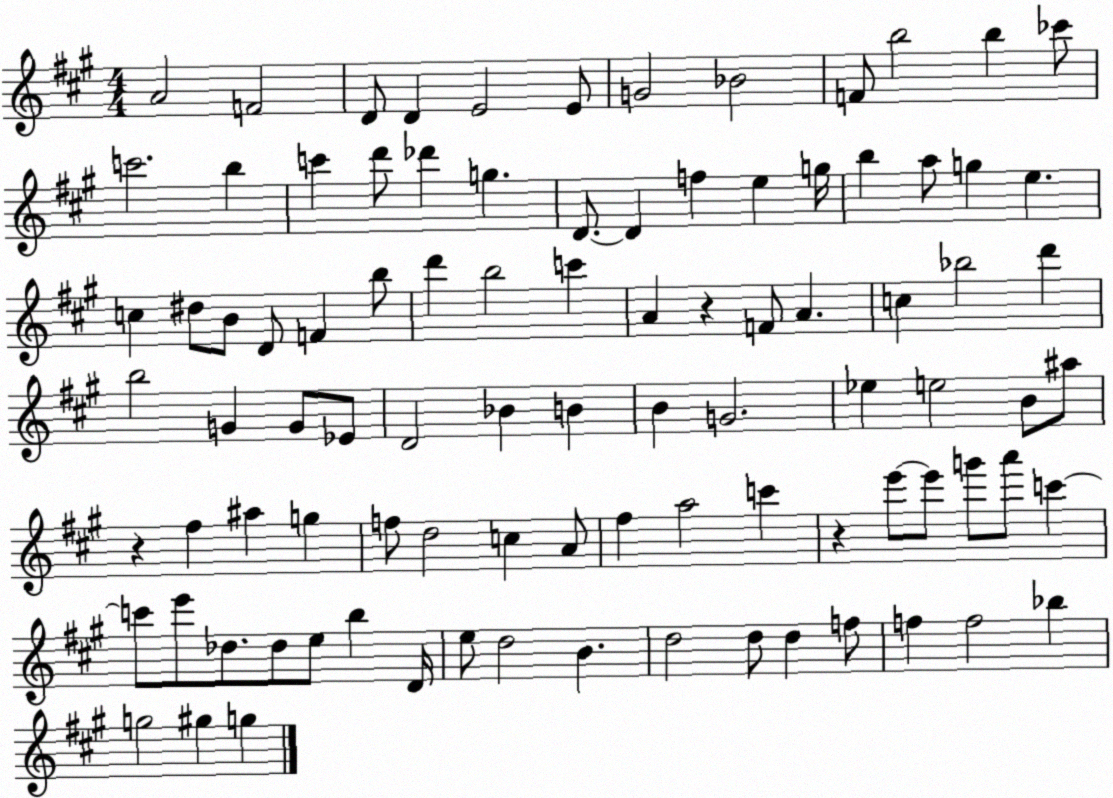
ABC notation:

X:1
T:
M:4/4
L:1/8
K:A
A4 =F4 | D D2 E4 E | =G4 _B4 | =F b4 b2 _c' |
=c'6 b2 | =c'2 d' _d'2 =g3 | D3/2- D2 =f2 e2 =g/2 | b2 a =g2 e3 |
=c2 ^d B =D =F2 b | d'2 b4 =c'2 | A2 z2 =F A3 | =c2 _b4 d'2 |
b4 =G2 =G _E | D4 _B2 =B2 | B2 =G6 | _e2 =e4 B ^a |
z2 f2 ^a2 =g2 | =f d4 =c2 A | f2 a4 =c'2 | z2 e'- e' =g' a' =c'2- |
=c' e' _d3/2 _d e b2 =D/2 | e d4 B3 | d4 d d2 =f | =f2 =f4 _b2 |
=g4 ^g2 =g2 |]